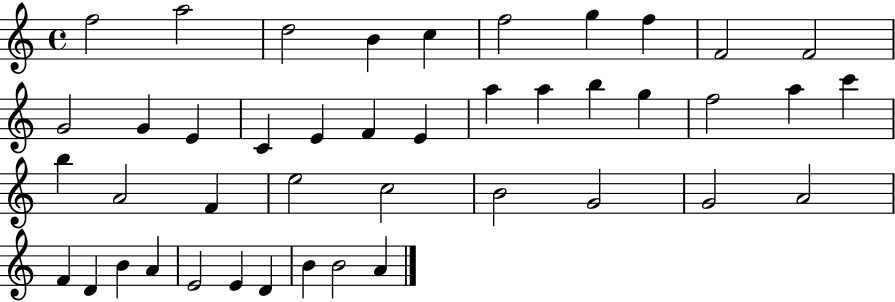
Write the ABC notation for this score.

X:1
T:
M:C
L:1/8
K:C
f4 a4 | d4 B2 c2 | f4 g2 f2 | F4 F4 |
G4 G2 E2 | C2 E2 F2 E2 | a2 a2 b2 g2 | f4 a2 c'2 |
b2 A4 F2 | e4 c4 | B4 G4 | G4 A4 |
F2 D2 B2 A2 | E4 E2 D2 | B2 B4 A2 |]